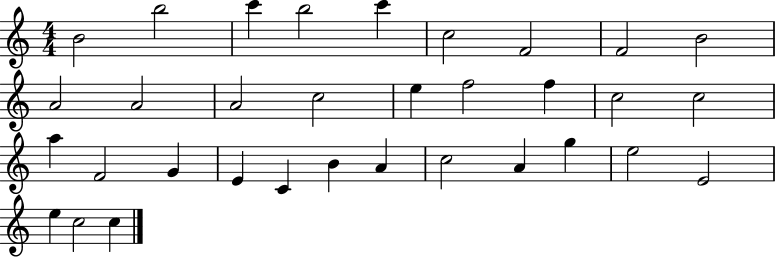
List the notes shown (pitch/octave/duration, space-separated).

B4/h B5/h C6/q B5/h C6/q C5/h F4/h F4/h B4/h A4/h A4/h A4/h C5/h E5/q F5/h F5/q C5/h C5/h A5/q F4/h G4/q E4/q C4/q B4/q A4/q C5/h A4/q G5/q E5/h E4/h E5/q C5/h C5/q